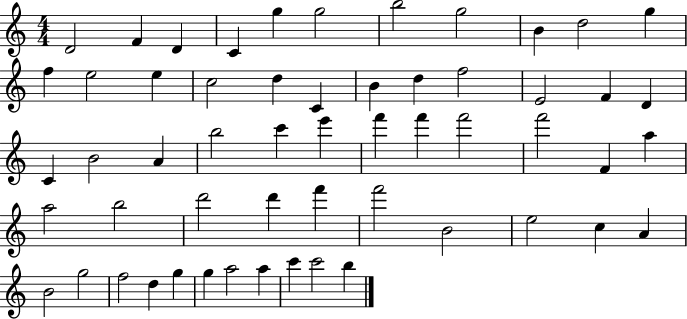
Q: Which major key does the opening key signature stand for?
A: C major